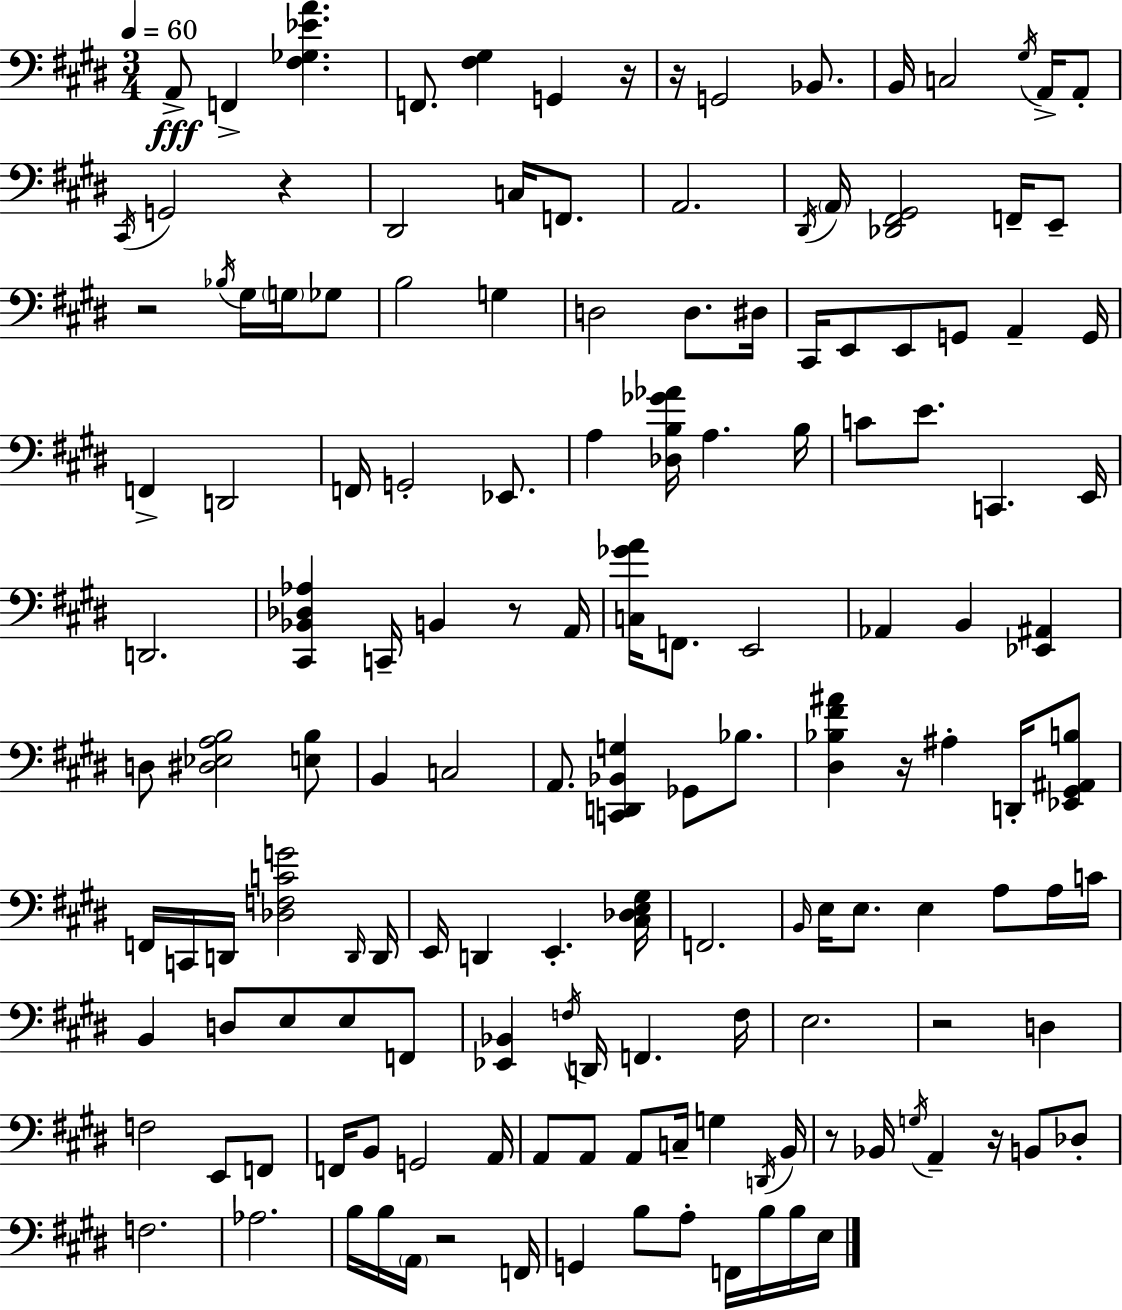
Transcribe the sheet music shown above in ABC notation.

X:1
T:
M:3/4
L:1/8
Q:1/4=60
K:E clef=bass
!fff!!accent!A,, !accent!=F,,2 [^F,_G,_EA]3 | =F,,3/2 [^F,G,]2 =G,,2 z/2 | z/2 =G,,4 _B,,3/2 | B,,/2 =C,4 {/G,/2} !accent!A,,/2 .A,, |
{/C,,/2} =G,,4 z2 | D,,4 =C,/2 =F,,3/2 | A,,6 | {/D,,/2} A,,/2 [_D,,F,,G,,]4 !tenuto!=F,,/2 !tenuto!E,, |
z4 {/_B,/2} G,/2 =G,/2 _G, | B,4 =G,2 | =D,4 =D,3/2 ^D,/2 | C,,/2 E,, E,, =G,, !tenuto!A,,2 =G,,/2 |
!accent!=F,,2 =D,,4 | =F,,/2 .=G,,4 _E,,3/2 | A,2 [_D,B,_G_A]/2 =A,3 B,/2 | =C E3/2 =C,,3 E,,/2 |
=D,,6 | [C,,_B,,_D,_A,]2 !tenuto!=C,,/2 =B,,2 z =A,,/2 | [=C,_GA]/2 =F,,3/2 E,,4 | _A,,2 B,,2 [_E,,^A,,]2 |
=D, [^D,_E,A,B,]4 [=E,B,] | B,,2 =C,4 | A,,3/2 [=C,,=D,,_B,,=G,]2 _G,, _B,3/2 | [D,_B,F^A]2 z/2 .^A,2 .=D,,/2 [_E,,G,,^A,,=B,] |
=F,,/2 =C,,/2 =D,,/2 [_D,=F,=C=G]4 {=D,,/2} =D,,/2 | E,,/2 =D,,2 .E,,3 [C,_D,E,G,]/2 | =F,,6 | {B,,/2} E,/2 E,3/2 E,2 A, A,/2 =C/2 |
B,,2 =D, E, E, =F,, | [_E,,_B,,]2 {/=F,/2} =D,,/2 =F,,3 =F,/2 | E,6 | z4 =D,2 |
=F,4 E,, =F,, | =F,,/2 B,, =G,,4 A,,/2 | A,, A,, A,, !tenuto!=C,/2 =G,2 {/=D,,/2} B,,/2 | z _B,,/2 {/=G,/2} !tenuto!A,,2 z/2 =B,, ._D, |
=F,6 | _A,6 | B,/2 B,/2 A,,/2 z4 =F,,/2 | =G,,2 B, .A, =F,,/2 B,/2 B,/2 E,/2 |]